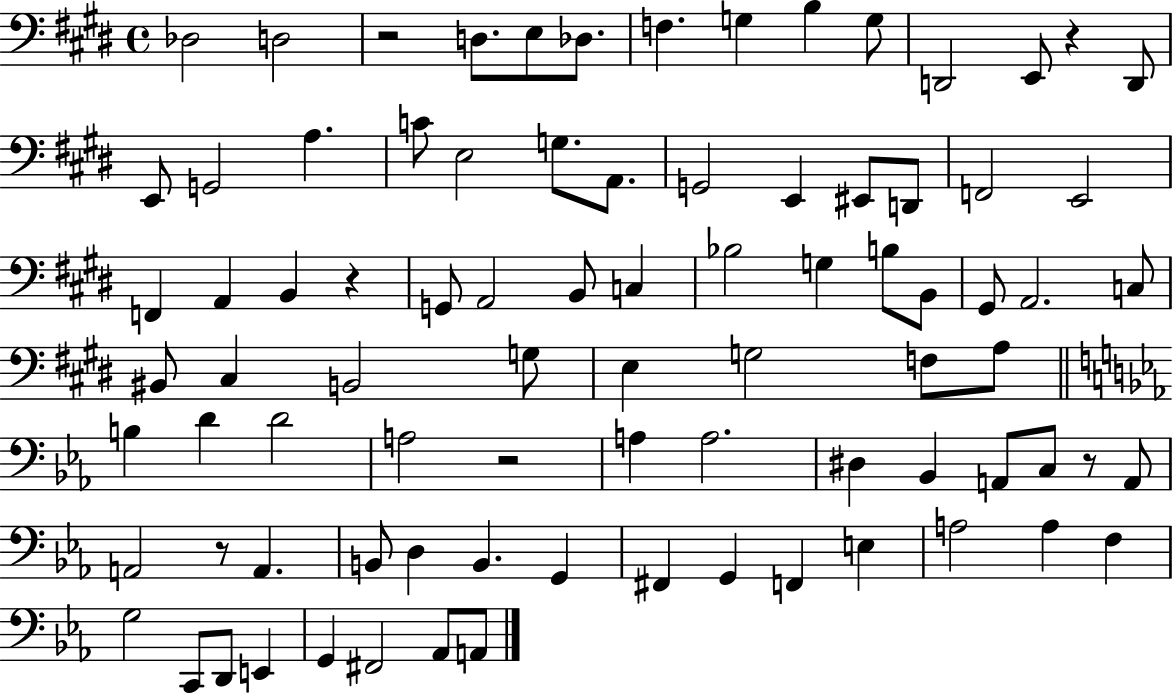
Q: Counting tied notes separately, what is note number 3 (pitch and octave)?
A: D3